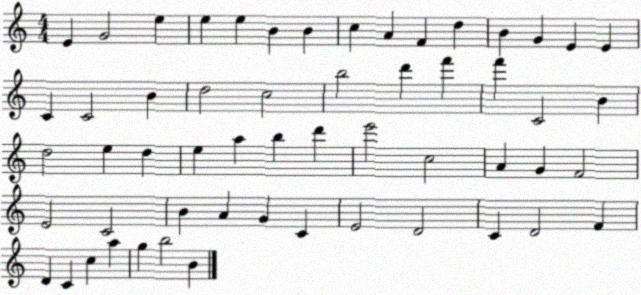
X:1
T:
M:4/4
L:1/8
K:C
E2 G4 e2 | e2 e2 B2 B2 | c2 A2 F2 d2 | B2 G2 E2 E2 |
C2 C4 B2 | d4 c4 | b4 d'2 f'2 | f'2 C4 B2 |
d4 e2 d2 | e2 a2 b2 d'2 | e'4 c4 | A2 G2 F4 |
E4 C4 | B2 A2 G2 C2 | E4 D4 | C2 D4 F2 |
D2 C2 c2 a2 | g2 b4 B2 |]